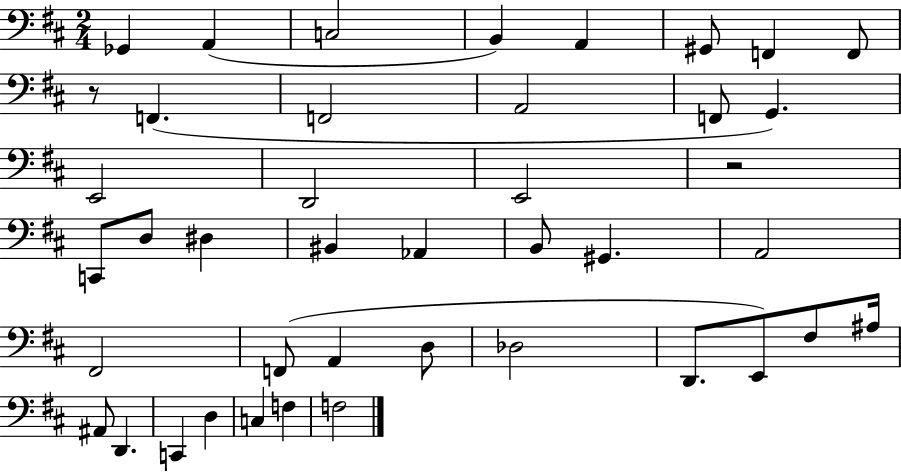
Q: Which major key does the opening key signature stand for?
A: D major